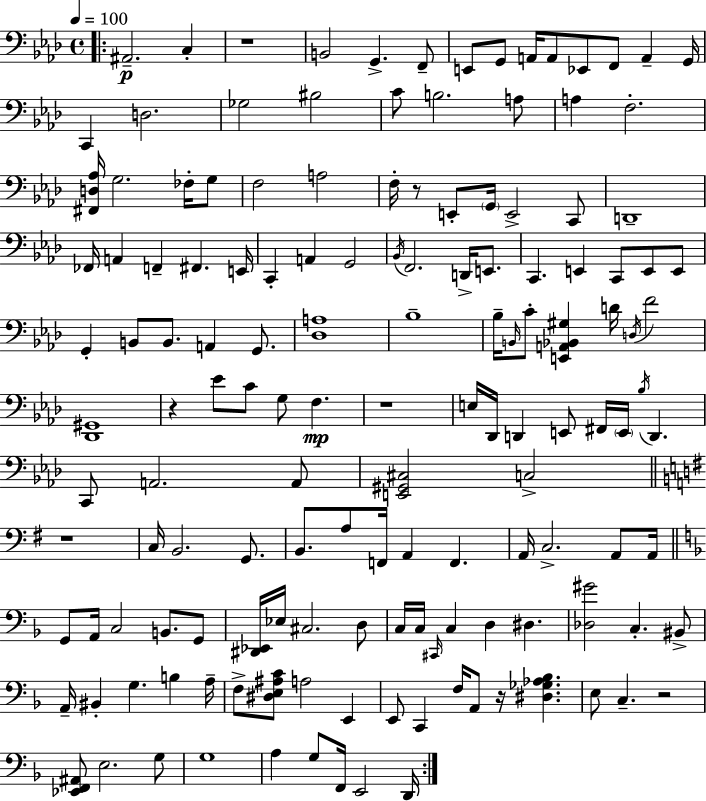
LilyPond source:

{
  \clef bass
  \time 4/4
  \defaultTimeSignature
  \key f \minor
  \tempo 4 = 100
  \repeat volta 2 { \bar ".|:" ais,2.--\p c4-. | r1 | b,2 g,4.-> f,8-- | e,8 g,8 a,16 a,8 ees,8 f,8 a,4-- g,16 | \break c,4 d2. | ges2 bis2 | c'8 b2. a8 | a4 f2.-. | \break <fis, d aes>16 g2. fes16-. g8 | f2 a2 | f16-. r8 e,8-. \parenthesize g,16 e,2-> c,8 | d,1-- | \break fes,16 a,4 f,4-- fis,4. e,16 | c,4-. a,4 g,2 | \acciaccatura { bes,16 } f,2. d,16-> e,8. | c,4. e,4 c,8 e,8 e,8 | \break g,4-. b,8 b,8. a,4 g,8. | <des a>1 | bes1-- | bes16-- \grace { b,16 } c'8-. <e, a, bes, gis>4 d'16 \acciaccatura { d16 } f'2 | \break <des, gis,>1 | r4 ees'8 c'8 g8 f4.\mp | r1 | e16 des,16 d,4 e,8 fis,16 \parenthesize e,16 \acciaccatura { bes16 } d,4. | \break c,8 a,2. a,8 | <e, gis, cis>2 c2-> | \bar "||" \break \key e \minor r1 | c16 b,2. g,8. | b,8. a8 f,16 a,4 f,4. | a,16 c2.-> a,8 a,16 | \break \bar "||" \break \key d \minor g,8 a,16 c2 b,8. g,8 | <dis, ees,>16 ees16 cis2. d8 | c16 c16 \grace { cis,16 } c4 d4 dis4. | <des gis'>2 c4.-. bis,8-> | \break a,16-- bis,4-. g4. b4 a16-- | f8-> <dis e ais c'>8 a2 e,4 | e,8 c,4 f16 a,8 r16 <dis ges aes bes>4. | e8 c4.-- r2 | \break <ees, f, ais,>8 e2. g8 | g1 | a4 g8 f,16 e,2 d,16 | }
}